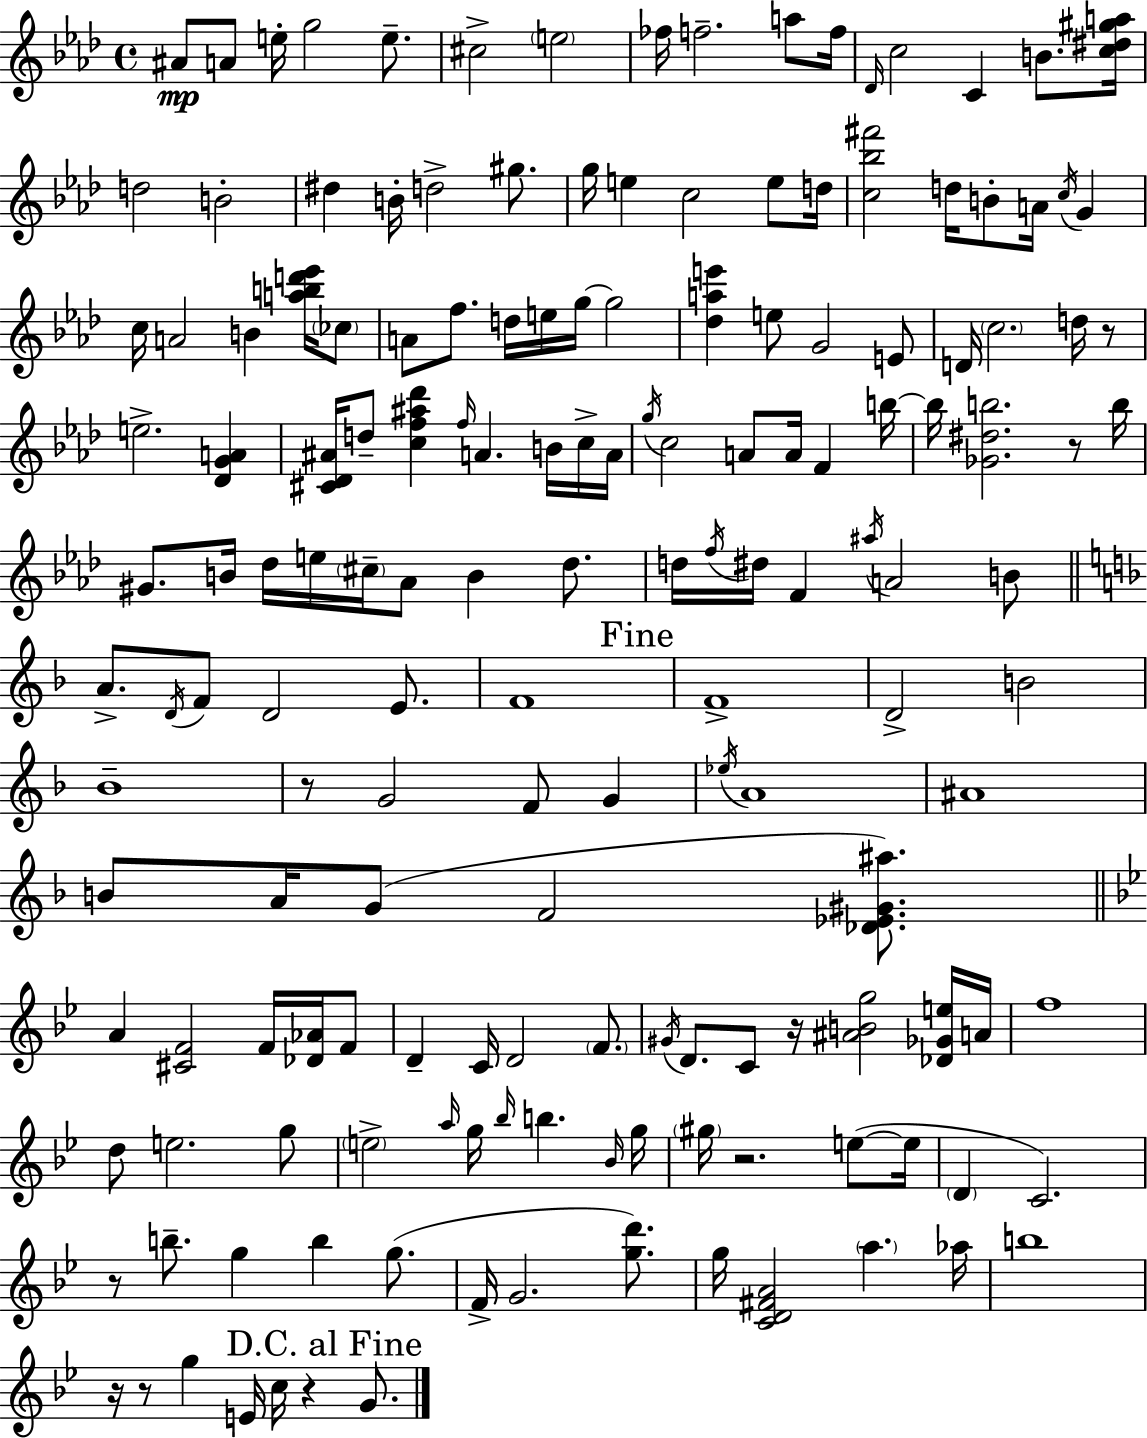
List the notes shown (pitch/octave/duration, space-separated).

A#4/e A4/e E5/s G5/h E5/e. C#5/h E5/h Fb5/s F5/h. A5/e F5/s {Db4/s} C5/h C4/q B4/e. [C5,D#5,G#5,A5]/s D5/h B4/h D#5/q B4/s D5/h G#5/e. G5/s E5/q C5/h E5/e D5/s [C5,Bb5,F#6]/h D5/s B4/e A4/s {C5/s} G4/q C5/s A4/h B4/q [A5,B5,D6,Eb6]/s Cb5/e A4/e F5/e. D5/s E5/s G5/s G5/h [Db5,A5,E6]/q E5/e G4/h E4/e D4/s C5/h. D5/s R/e E5/h. [Db4,G4,A4]/q [C#4,Db4,A#4]/s D5/e [C5,F5,A#5,Db6]/q {F5/s} A4/q. B4/s C5/s A4/s {G5/s} C5/h A4/e A4/s F4/q B5/s B5/s [Gb4,D#5,B5]/h. R/e B5/s G#4/e. B4/s Db5/s E5/s C#5/s Ab4/e B4/q Db5/e. D5/s {F5/s} D#5/s F4/q {A#5/s} A4/h B4/e A4/e. {D4/s} F4/e D4/h E4/e. F4/w F4/w D4/h B4/h Bb4/w R/e G4/h F4/e G4/q {Eb5/s} A4/w A#4/w B4/e A4/s G4/e F4/h [Db4,Eb4,G#4,A#5]/e. A4/q [C#4,F4]/h F4/s [Db4,Ab4]/s F4/e D4/q C4/s D4/h F4/e. {G#4/s} D4/e. C4/e R/s [A#4,B4,G5]/h [Db4,Gb4,E5]/s A4/s F5/w D5/e E5/h. G5/e E5/h {A5/s} G5/s {Bb5/s} B5/q. {Bb4/s} G5/s G#5/s R/h. E5/e E5/s D4/q C4/h. R/e B5/e. G5/q B5/q G5/e. F4/s G4/h. [G5,D6]/e. G5/s [C4,D4,F#4,A4]/h A5/q. Ab5/s B5/w R/s R/e G5/q E4/s C5/s R/q G4/e.